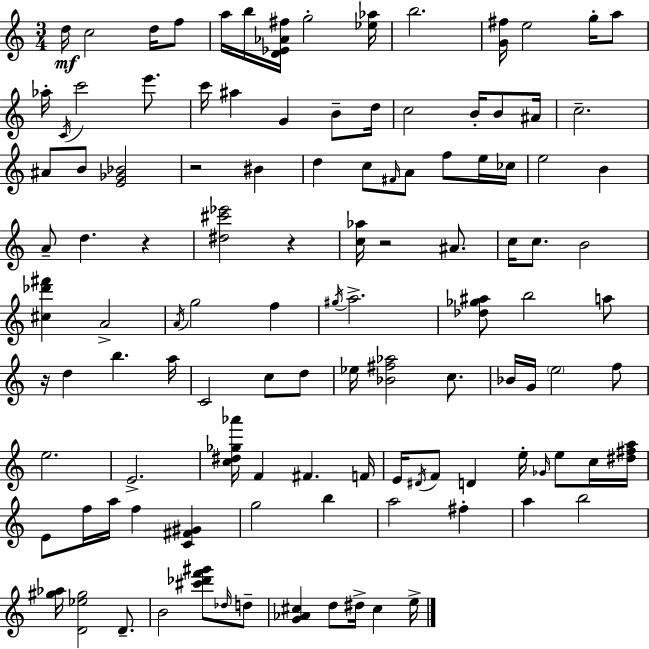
X:1
T:
M:3/4
L:1/8
K:C
!mf!d/2 c4 d/2 f | a/2 b/2 [D_E_A^f]/2 .g4 [_e_a]/2 | b6 | [G^f]/2 e4 .g/2 a |
._a/2 {/C/2} c'4 e'3/2 | c'/2 ^a2 G2 !tenuto!B d/2 | c4 .B/2 B ^A/2 | !tenuto!c6 |
^A B [E_G_B]4 | z4 ^B2 | d2 c {^F/2} A =f e/2 _c/2 | e4 B2 |
!tenuto!A d3 z2 | [^d^c'_e']4 z2 | [c_a]/2 z4 ^A3/2 | c/2 c3/2 B4 |
[^c_d'^f']2 !accent!A4 | {/A/2} g4 f2 | {/^g/2} !accent!a6 | [_d_g^a] b4 =a |
z/2 d2 b3 a/2 | C4 c d | _e/2 [_B^f_a]4 c3/2 | _B/2 G/2 e4 f |
e6 | !accent!E6 | [c^d_g_a']/2 F2 ^F3 =F/2 | E/2 {/^D/2} F =D2 .e/2 {_G/2} e c/2 [^d^fa]/2 |
E f/2 a/2 f2 [C^F^G]2 | g4 b2 | a4 .^f2 | a2 b4 |
[^g_a]/2 [D_e^g]4 !tenuto!D3/2 | B4 [^c'_d'f'^g'] {_d/2} !tenuto!=d | [G_A^c]2 d !accent!^d/2 ^c2 !accent!e/2 |]